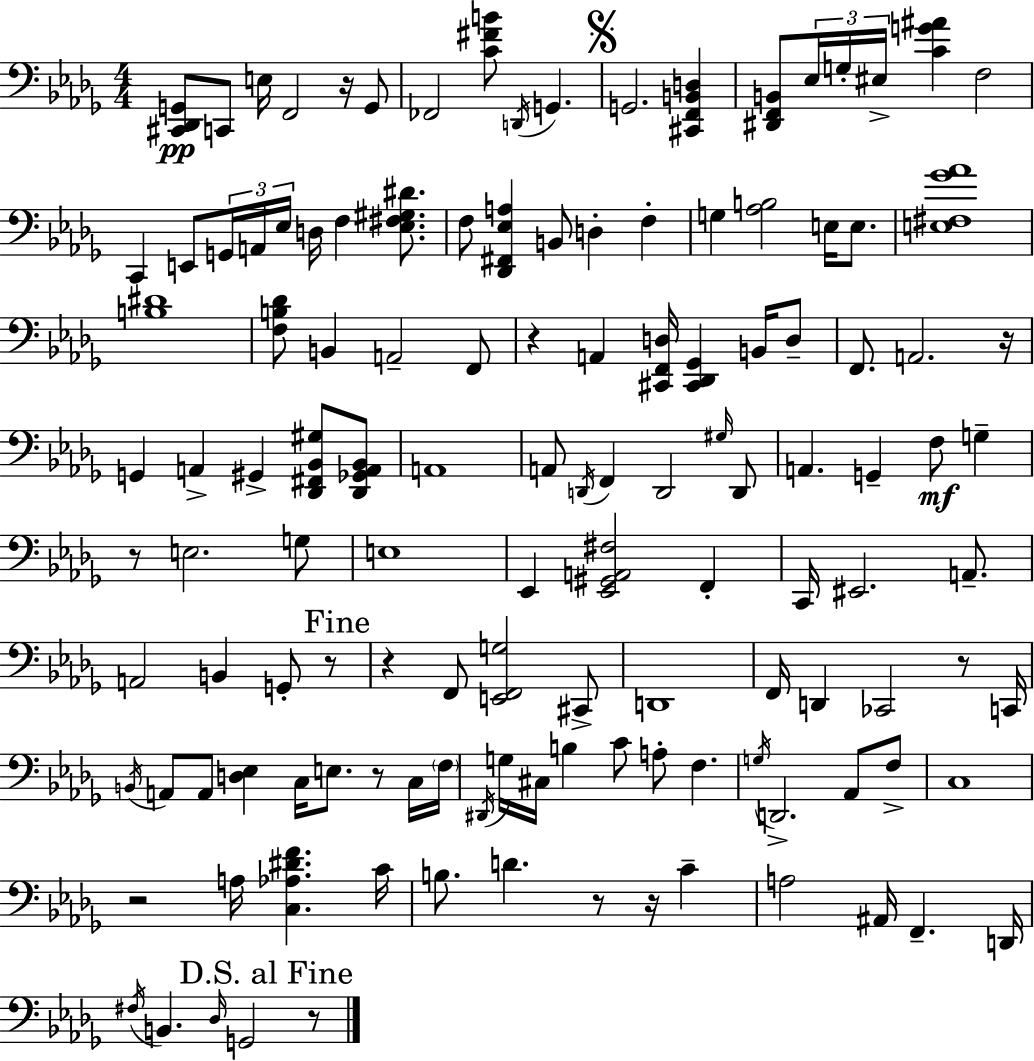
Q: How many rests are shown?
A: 12